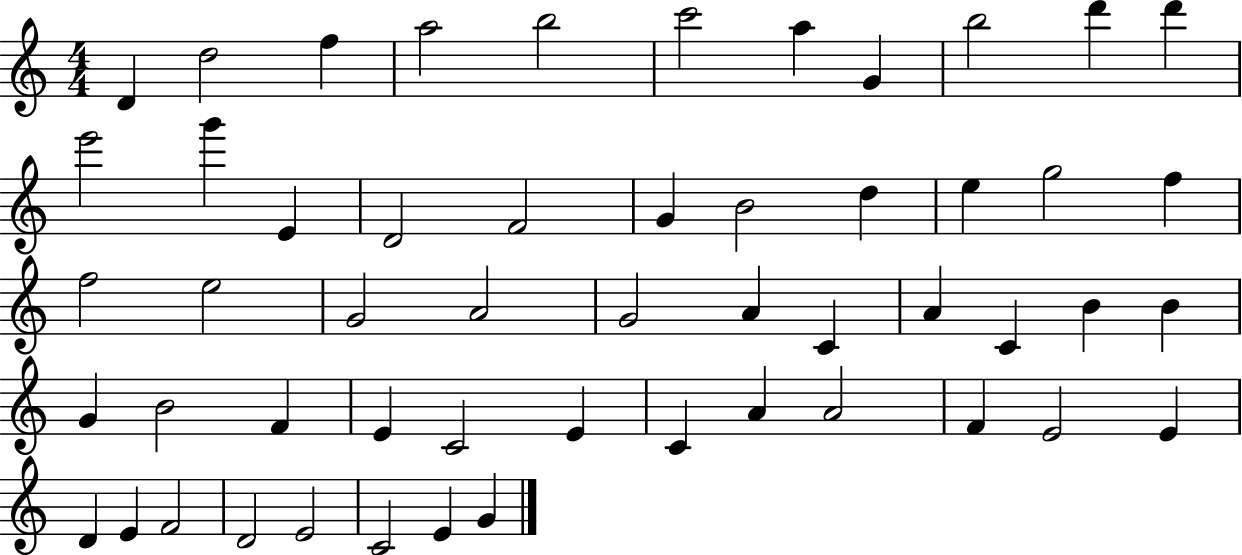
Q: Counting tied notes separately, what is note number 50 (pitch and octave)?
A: E4